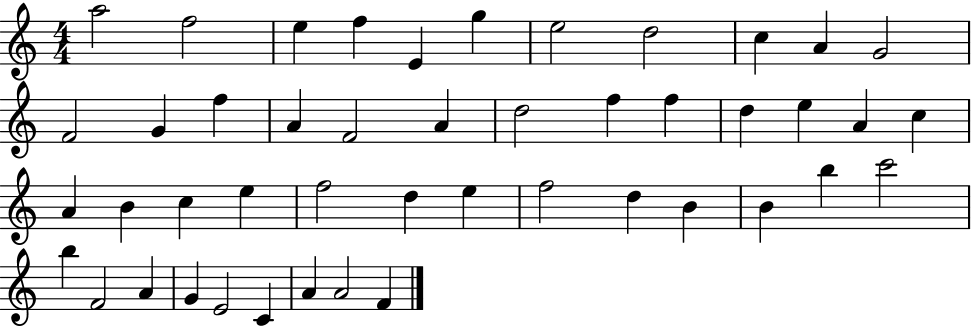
{
  \clef treble
  \numericTimeSignature
  \time 4/4
  \key c \major
  a''2 f''2 | e''4 f''4 e'4 g''4 | e''2 d''2 | c''4 a'4 g'2 | \break f'2 g'4 f''4 | a'4 f'2 a'4 | d''2 f''4 f''4 | d''4 e''4 a'4 c''4 | \break a'4 b'4 c''4 e''4 | f''2 d''4 e''4 | f''2 d''4 b'4 | b'4 b''4 c'''2 | \break b''4 f'2 a'4 | g'4 e'2 c'4 | a'4 a'2 f'4 | \bar "|."
}